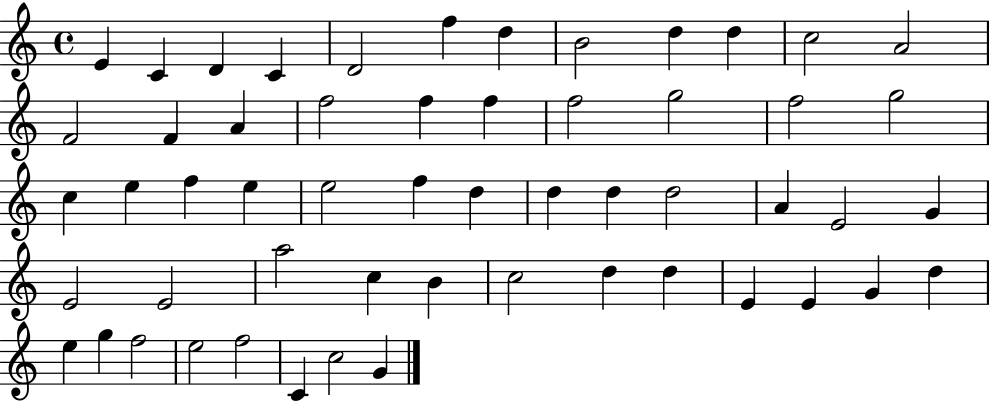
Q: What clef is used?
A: treble